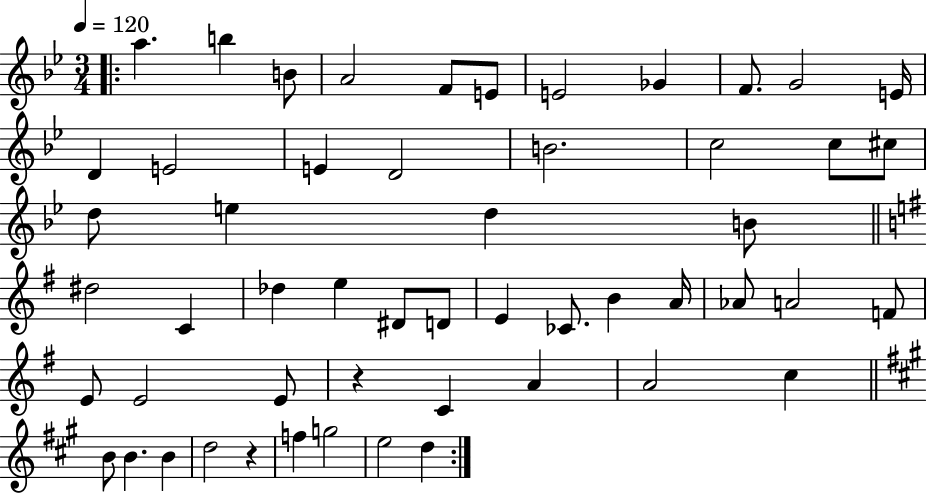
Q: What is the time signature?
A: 3/4